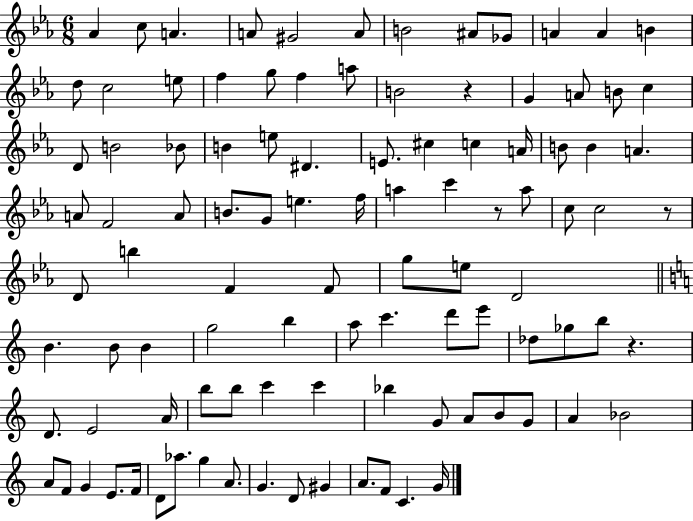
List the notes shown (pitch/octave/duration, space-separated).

Ab4/q C5/e A4/q. A4/e G#4/h A4/e B4/h A#4/e Gb4/e A4/q A4/q B4/q D5/e C5/h E5/e F5/q G5/e F5/q A5/e B4/h R/q G4/q A4/e B4/e C5/q D4/e B4/h Bb4/e B4/q E5/e D#4/q. E4/e. C#5/q C5/q A4/s B4/e B4/q A4/q. A4/e F4/h A4/e B4/e. G4/e E5/q. F5/s A5/q C6/q R/e A5/e C5/e C5/h R/e D4/e B5/q F4/q F4/e G5/e E5/e D4/h B4/q. B4/e B4/q G5/h B5/q A5/e C6/q. D6/e E6/e Db5/e Gb5/e B5/e R/q. D4/e. E4/h A4/s B5/e B5/e C6/q C6/q Bb5/q G4/e A4/e B4/e G4/e A4/q Bb4/h A4/e F4/e G4/q E4/e. F4/s D4/e Ab5/e. G5/q A4/e. G4/q. D4/e G#4/q A4/e. F4/e C4/q. G4/s